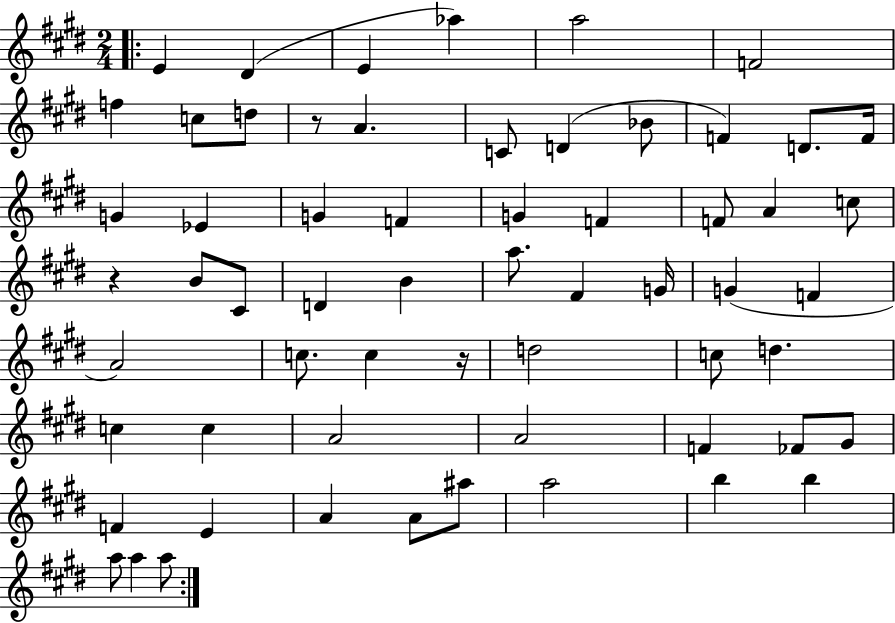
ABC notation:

X:1
T:
M:2/4
L:1/8
K:E
|: E2 (D2 | E2 _a2) | a4 | =F4 |
=f2 =c =d | z A3 | =C (=D2 _B | =F2) =D3/2 =F/2 |
=G2 _E2 | =G2 =F2 | =G2 =F2 | =F A2 =c |
z2 B C | =D2 B2 | a3/2 F2 =G/2 | (=G2 =F2 |
A4) | =c3/2 =c2 z/2 | =d4 | =c =d3 |
=c2 =c2 | A4 | A4 | =F2 _F G |
=F2 E2 | A2 A ^a | a4 | b2 b2 |
a a2 a :|